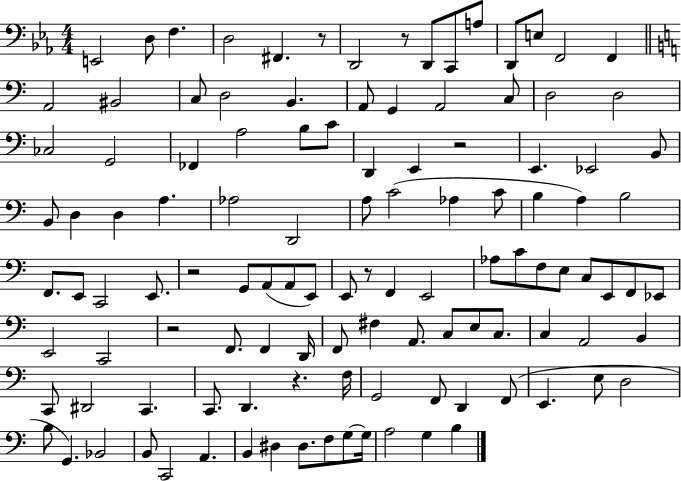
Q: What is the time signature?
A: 4/4